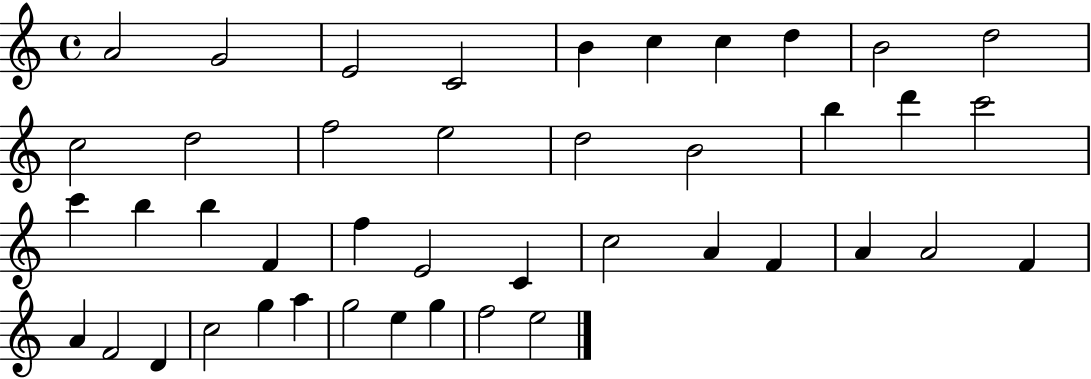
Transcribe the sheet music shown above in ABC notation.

X:1
T:
M:C
L:1/8
K:C
A4 G4 | E4 C4 | B2 c2 c2 d2 | B4 d4 |
c4 d4 | f4 e4 | d4 B4 | b2 d'2 c'4 |
c'2 b2 b2 F2 | f2 E4 C2 | c4 A2 F2 | A2 A4 F2 |
A2 F4 D2 | c4 g2 a2 | g4 e2 g2 | f4 e4 |]